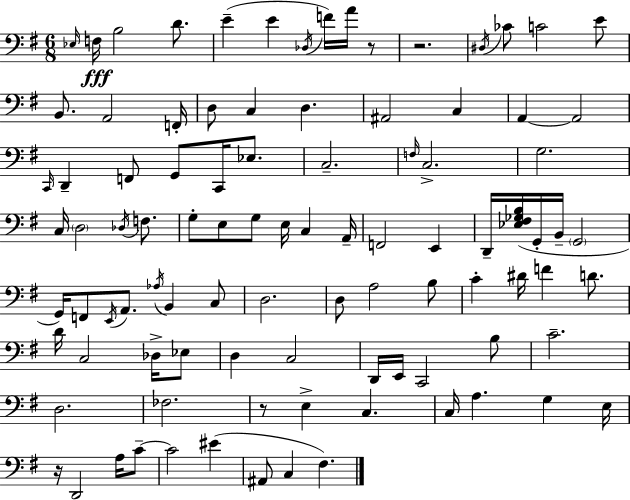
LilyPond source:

{
  \clef bass
  \numericTimeSignature
  \time 6/8
  \key e \minor
  \grace { ees16 }\fff f16 b2 d'8. | e'4--( e'4 \acciaccatura { des16 } f'16) a'16 r8 | r2. | \acciaccatura { dis16 } ces'8 c'2 e'8 | \break b,8. a,2 f,16-. | d8 c4 d4. | ais,2 c4 | a,4~ a,2 | \break \grace { c,16 } d,4-- f,8 g,8 c,16 ees8. | c2.-- | \grace { f16 } c2.-> | g2. | \break c16 \parenthesize d2 \acciaccatura { des16 } f8. | g8-. e8 g8 e16 c4 a,16-- | f,2 e,4 | d,16-- <ees fis ges b>16( g,16-. b,16-- \parenthesize g,2 | \break g,16) f,8 \acciaccatura { e,16 } a,8. \acciaccatura { aes16 } b,4 c8 | d2. | d8 a2 b8 | c'4-. dis'16 f'4 d'8. | \break d'16 c2 des16-> ees8 | d4 c2 | d,16 e,16 c,2 b8 | c'2.-- | \break d2. | fes2. | r8 e4-> c4. | c16 a4. g4 e16 | \break r16 d,2 a16 c'8--~ | c'2 eis'4( | ais,8 c4 fis4.) | \bar "|."
}